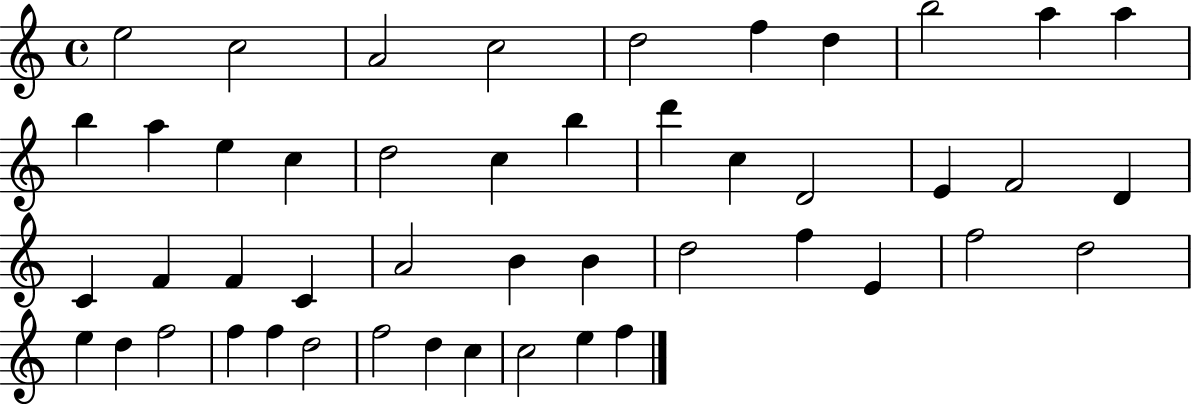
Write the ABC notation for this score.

X:1
T:
M:C
L:1/8
K:C
e4 c4 | A4 c4 | d4 f2 d2 | b4 a2 a2 |
b2 a2 e2 c2 | d4 c2 b2 | d'2 c2 D4 | E2 F4 D2 |
C2 F2 F2 C2 | A4 B2 B2 | d4 f2 E2 | f4 d4 |
e2 d2 f4 | f2 f2 d4 | f4 d2 c2 | c4 e2 f2 |]